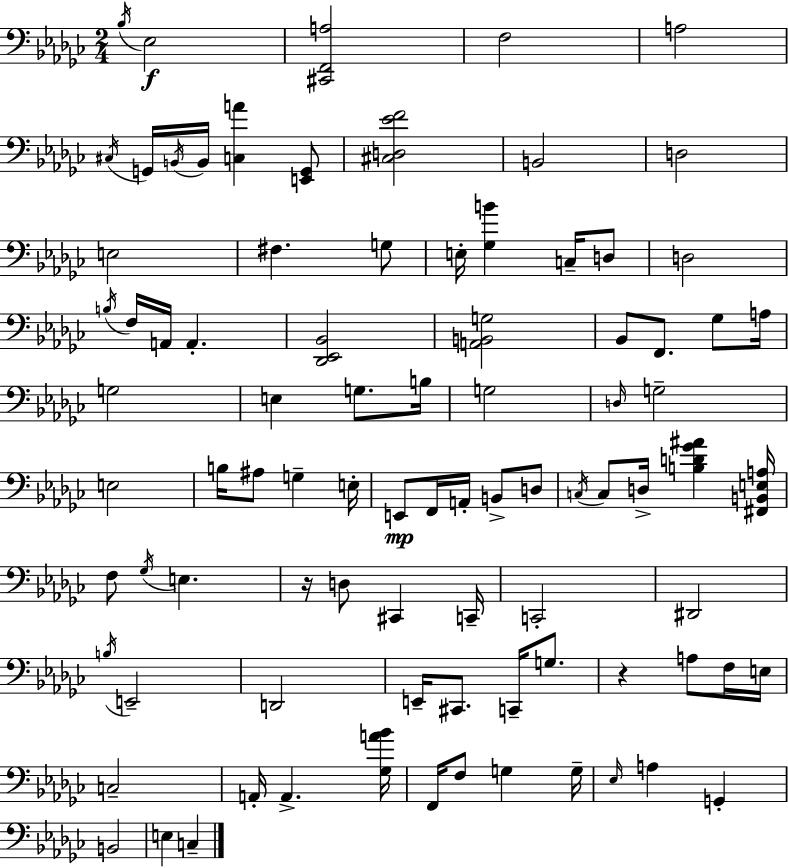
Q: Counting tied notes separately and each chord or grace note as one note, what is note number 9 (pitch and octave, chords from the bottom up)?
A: B2